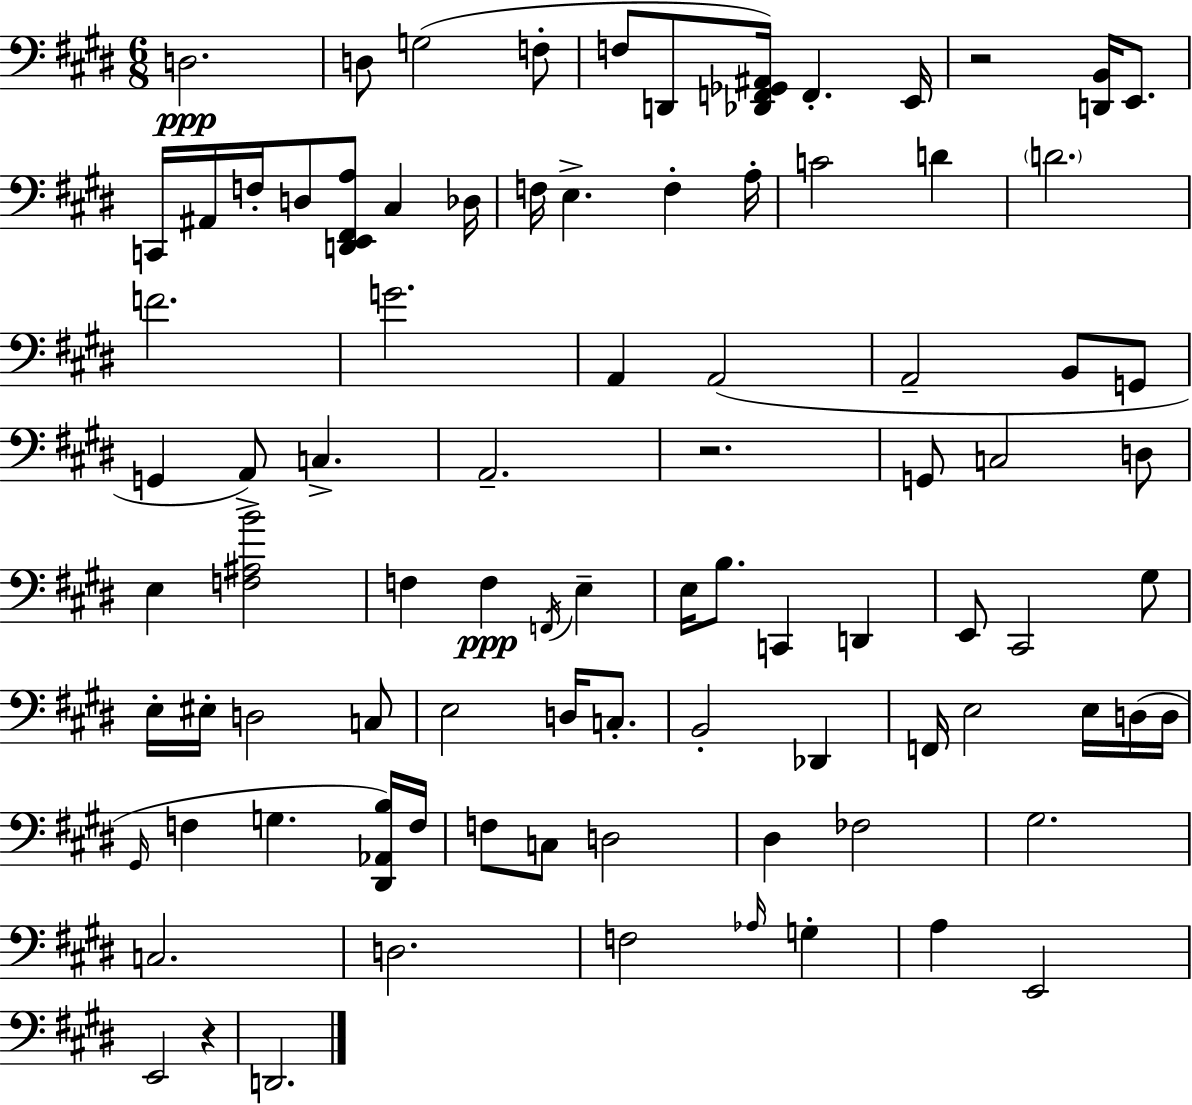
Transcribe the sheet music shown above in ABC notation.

X:1
T:
M:6/8
L:1/8
K:E clef=bass
!ppp!=D,6 | =D, (=G,4 .=F, | =F, =D,, [_D,,=F,,_G,,^A,,]/2) .=F,,3 E,,/2 | z4 [=D,,B,,]/2 E,,3/2 |
=C,,/2 ^A,,/2 .=F,/2 =D, [=D,,E,,^F,,=A,] ^C,2 _D,/2 | =F,/2 !accent!E,3 .=F,2 .A,/2 | =C4 =D2 | =D6 |
=F6 | =G6 | A,,2 (A,,4 | !tenuto!A,,4 B,, =G,, |
=G,,2 !accent!A,,) !accent!=C,3 | !tenuto!A,,6 | z6 | =G,, =C,4 =D, |
E,2 [=F,^A,B]4 | =F,2 !ppp!=F,2 {/=F,,/2} !tenuto!E,2 | E,/2 B,3/2 =C,,2 =D,,2 | E,, C,,4 G, |
.E,/2 .^E,/2 =D,4 =C, | E,4 =D,/2 .=C,3/2 | .B,,4 _D,,2 | =F,,/2 E,4 E,/2 (=D,/2 =D,/2 |
{G,,/2} =F,2 =G,3 [D,,_A,,B,]/2) =F,/2 | =F, =C, =D,4 | D,2 _F,4 | G,6 |
=C,6 | =D,6 | =F,4 {_A,/2} .=G,2 | A,2 E,,4 |
E,,4 z2 | =D,,6 |]